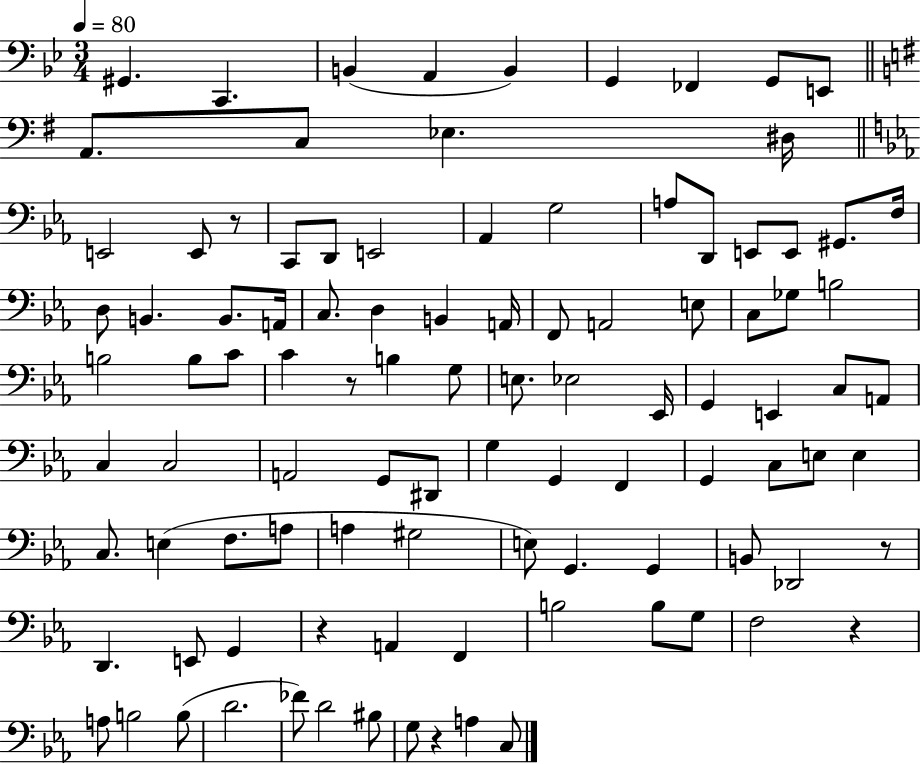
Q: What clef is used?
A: bass